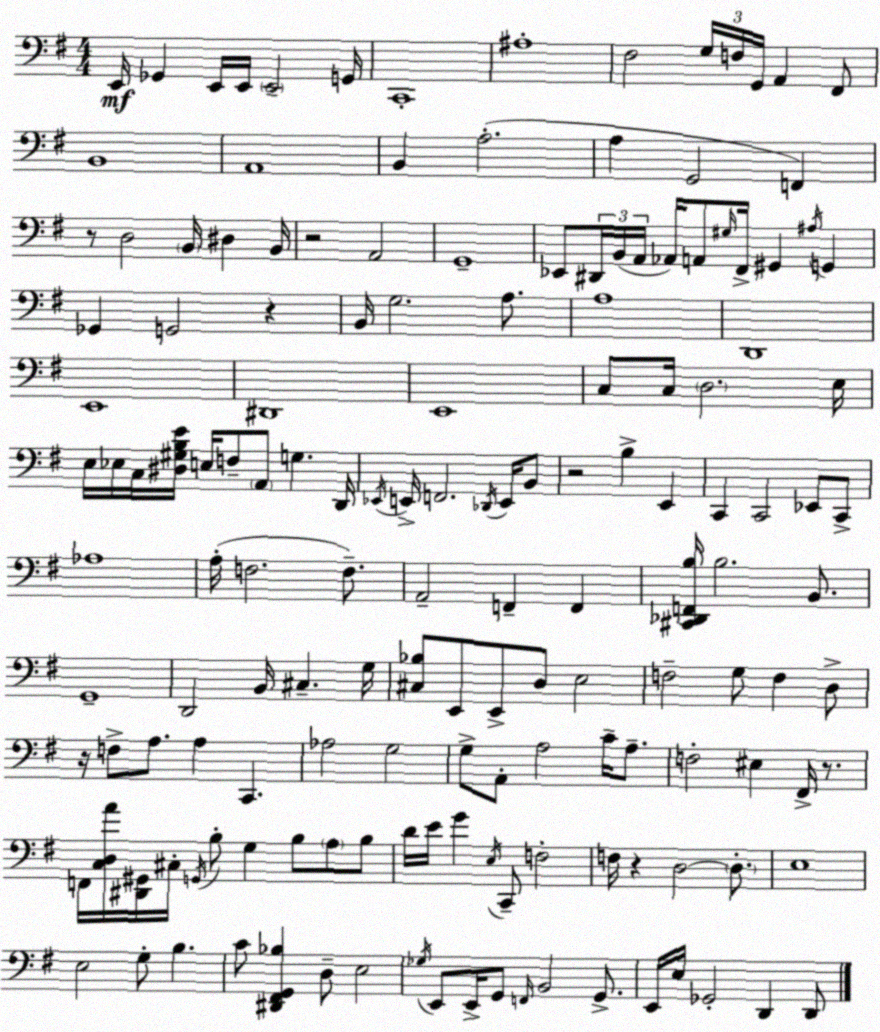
X:1
T:
M:4/4
L:1/8
K:G clef=bass
!mf!E,,/2 _G,,2 E,,/2 E,,/2 !tenuto!E,,4 =G,,/2 | .C,,8 | .^A,8 | F,4 (3G,/2 =F,/2 G,,/2 A,,2 ^F,, |
B,,8 | A,,8 | B,,2 (.A,6 | A,2 G,,4 =F,,2) |
z D,4 B,,/2 ^D,2 B,,/2 | z4 A,,4 | !tenuto!G,,8 | _E,, (3^D,,/2 (B,,/2 A,,/2 _A,,/2) =A,, {^G,/2} !accent!F,,/2 ^G,,2 {/^A,/2} =G,,2 |
_G,,2 =G,,4 z2 | B,,/2 G,6 A,3/2 | A,8 | D,,8 |
E,,8 | ^D,,8 | E,,8 | C, C,/2 D,6 E,/2 |
E,/2 _E,/2 C,/2 [^D,^G,B,=E]/2 =E,/2 !tenuto!=F, A,, =G,3 =D,,/2 | {/_E,,/2} !accent!=E,,/2 =F,,6 {/_D,,/2} =E,,/2 B,, | z4 !accent!B,2 E,,2 | C,,2 C,,4 _E,, !accent!C,, |
_A,8 | (.A,/2 =F,6 !tenuto!=F,3/2) | !tenuto!A,,4 !tenuto!=F,,2 =F,,2 | [^C,,_D,,=F,,B,]/2 B,6 B,,3/2 |
!tenuto!G,,8 | D,,4 B,,/2 !tenuto!^C,3 G,/2 | [^C,_B,] E,, !accent!E,, D, E,4 | !tenuto!=F,4 G, =F,2 !accent!D, |
z/2 !accent!=F, A,3/2 A,2 C,,3 | _A,4 G,4 | !accent!G, .A,, A,4 !tenuto!C/2 !tenuto!A,3/2 | .=F,4 ^E,2 !accent!^F,,/2 z3/2 |
=F,,/2 [C,D,A]/2 [^D,,^G,,]/2 .^C,/2 {/=G,,/2} .B, =G,2 B, A, B, | D/2 E/2 G2 {/E,/2} !tenuto!C,, .=F,4 | =F,/2 z2 D,4- .D,3/2 | E,8 |
E,4 .G, B,3 | C [^D,,F,,G,,_B,]2 !tenuto!=D, E,4 | {/_G,/2} E,, !accent!E,,/2 =G,, {=F,,/2} B,,4 !accent!=G,,3/2 | E,,/2 E,/2 ._G,,4 D,,2 D,, |]